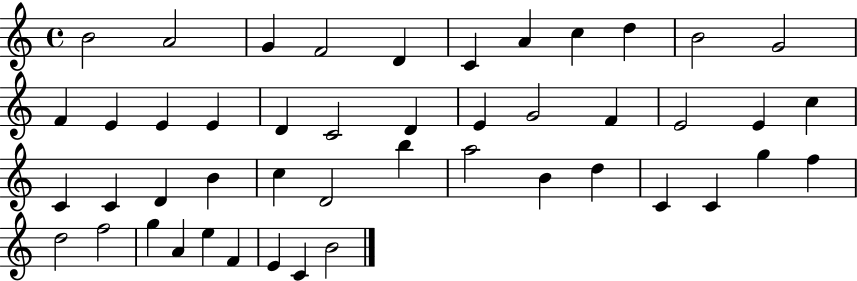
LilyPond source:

{
  \clef treble
  \time 4/4
  \defaultTimeSignature
  \key c \major
  b'2 a'2 | g'4 f'2 d'4 | c'4 a'4 c''4 d''4 | b'2 g'2 | \break f'4 e'4 e'4 e'4 | d'4 c'2 d'4 | e'4 g'2 f'4 | e'2 e'4 c''4 | \break c'4 c'4 d'4 b'4 | c''4 d'2 b''4 | a''2 b'4 d''4 | c'4 c'4 g''4 f''4 | \break d''2 f''2 | g''4 a'4 e''4 f'4 | e'4 c'4 b'2 | \bar "|."
}